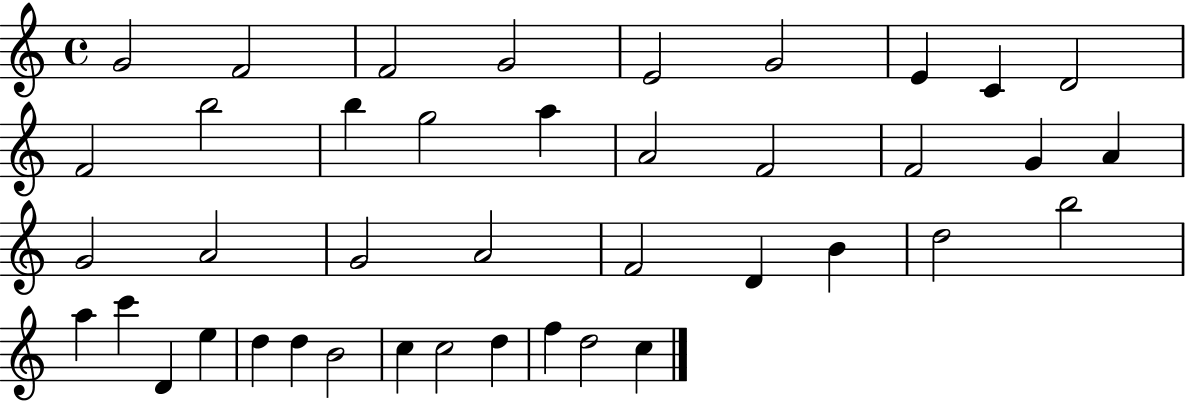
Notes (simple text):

G4/h F4/h F4/h G4/h E4/h G4/h E4/q C4/q D4/h F4/h B5/h B5/q G5/h A5/q A4/h F4/h F4/h G4/q A4/q G4/h A4/h G4/h A4/h F4/h D4/q B4/q D5/h B5/h A5/q C6/q D4/q E5/q D5/q D5/q B4/h C5/q C5/h D5/q F5/q D5/h C5/q